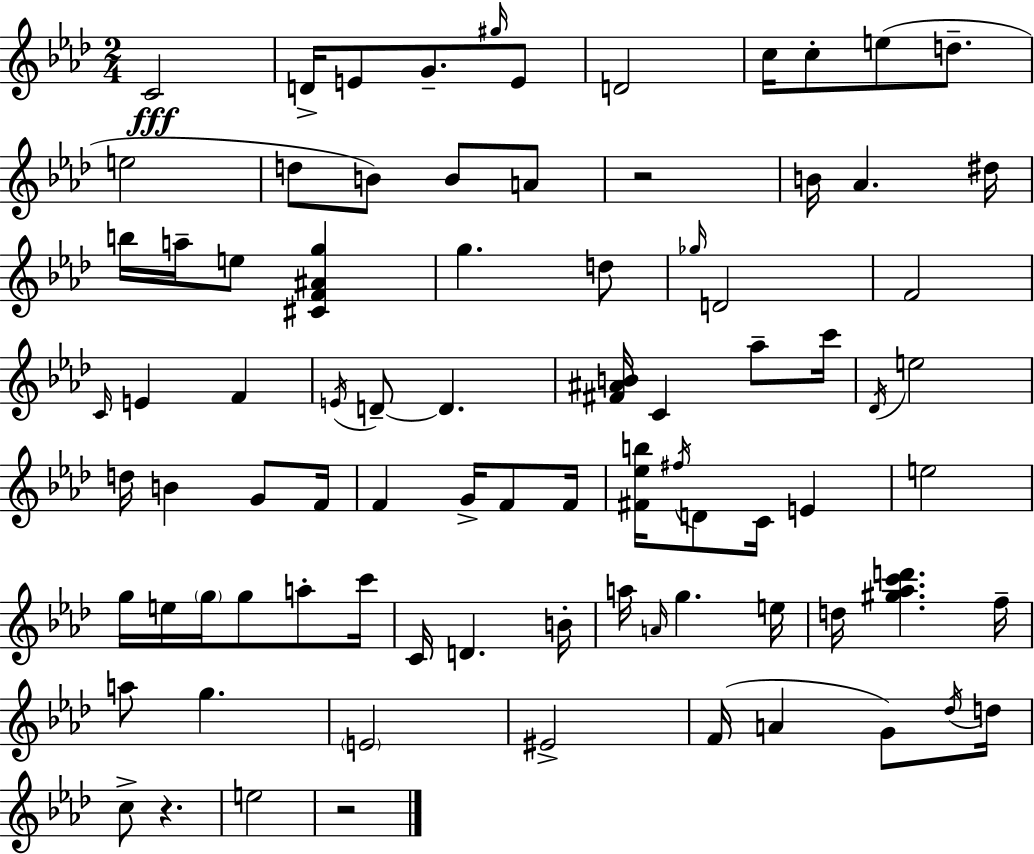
C4/h D4/s E4/e G4/e. {G#5/s} E4/e D4/h C5/s C5/e E5/e D5/e. E5/h D5/e B4/e B4/e A4/e R/h B4/s Ab4/q. D#5/s B5/s A5/s E5/e [C#4,F4,A#4,G5]/q G5/q. D5/e {Gb5/s} D4/h F4/h {C4/s} E4/q F4/q {E4/s} D4/e D4/q. [F#4,A#4,B4]/s C4/q Ab5/e C6/s {Db4/s} E5/h D5/s B4/q G4/e F4/s F4/q G4/s F4/e F4/s [F#4,Eb5,B5]/s {F#5/s} D4/e C4/s E4/q E5/h G5/s E5/s G5/s G5/e A5/e C6/s C4/s D4/q. B4/s A5/s {A4/s} G5/q. E5/s D5/s [G#5,Ab5,C6,D6]/q. F5/s A5/e G5/q. E4/h E#4/h F4/s A4/q G4/e {Db5/s} D5/s C5/e R/q. E5/h R/h